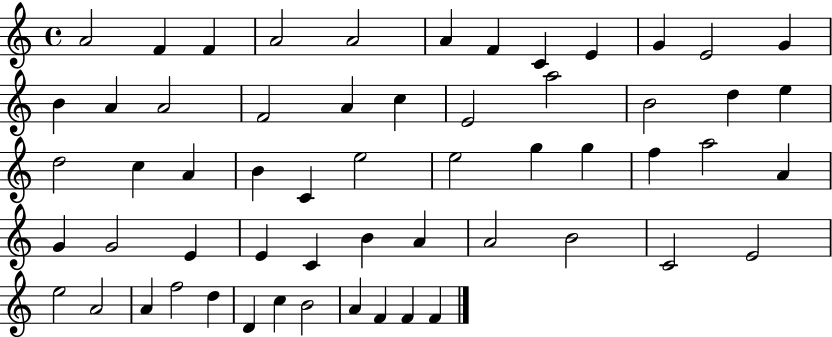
X:1
T:
M:C
L:1/8
K:C
A4 F2 F2 | A4 A4 | A2 F2 C2 E2 | G2 E4 G2 |
B2 A2 A4 | F4 A2 c2 | E4 a4 | B4 d2 e2 |
d4 c2 A2 | B2 C2 e4 | e4 g2 g2 | f2 a4 A2 |
G2 G4 E2 | E2 C2 B2 A2 | A4 B4 | C4 E4 |
e4 A4 | A2 f4 d2 | D2 c2 B4 | A2 F2 F2 F2 |]